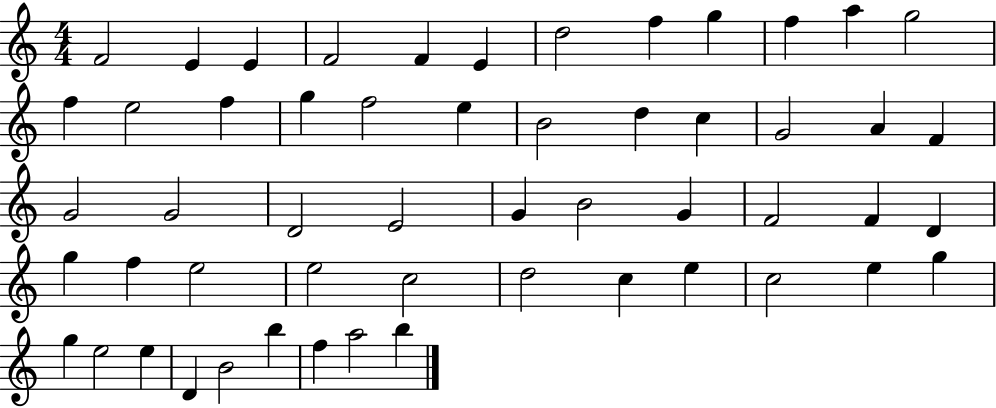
F4/h E4/q E4/q F4/h F4/q E4/q D5/h F5/q G5/q F5/q A5/q G5/h F5/q E5/h F5/q G5/q F5/h E5/q B4/h D5/q C5/q G4/h A4/q F4/q G4/h G4/h D4/h E4/h G4/q B4/h G4/q F4/h F4/q D4/q G5/q F5/q E5/h E5/h C5/h D5/h C5/q E5/q C5/h E5/q G5/q G5/q E5/h E5/q D4/q B4/h B5/q F5/q A5/h B5/q